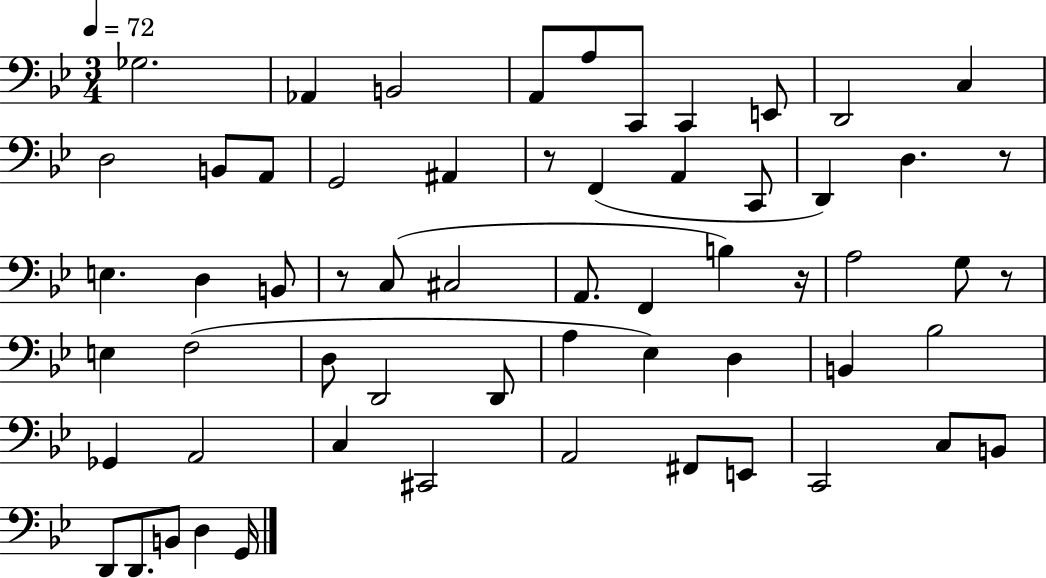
X:1
T:
M:3/4
L:1/8
Q:1/4=72
K:Bb clef=bass
_G,6 | _A,,2 =B,,4 | A,, A, C,, C,,2 =E,, | D,,4 C,2 |
D,4 =B,, A,, | G,,4 ^A,,2 | z (F,,2 A,,2 C,, | D,,2) D,3 z |
=E,3 D,2 =B,, | z (C, ^C,4 | A,,3/2 F,,2 =B,2) z/2 | A,4 G, z |
=E,2 (F,4 | D, D,,4 D,, | A,2 E,2) D,2 | =B,,2 _B,4 |
_G,,2 A,,4 | C,2 ^C,,4 | A,,4 ^F,, =E,, | C,,4 C, =B,, |
D,, D,,3/2 =B,, D,2 G,,/2 |]